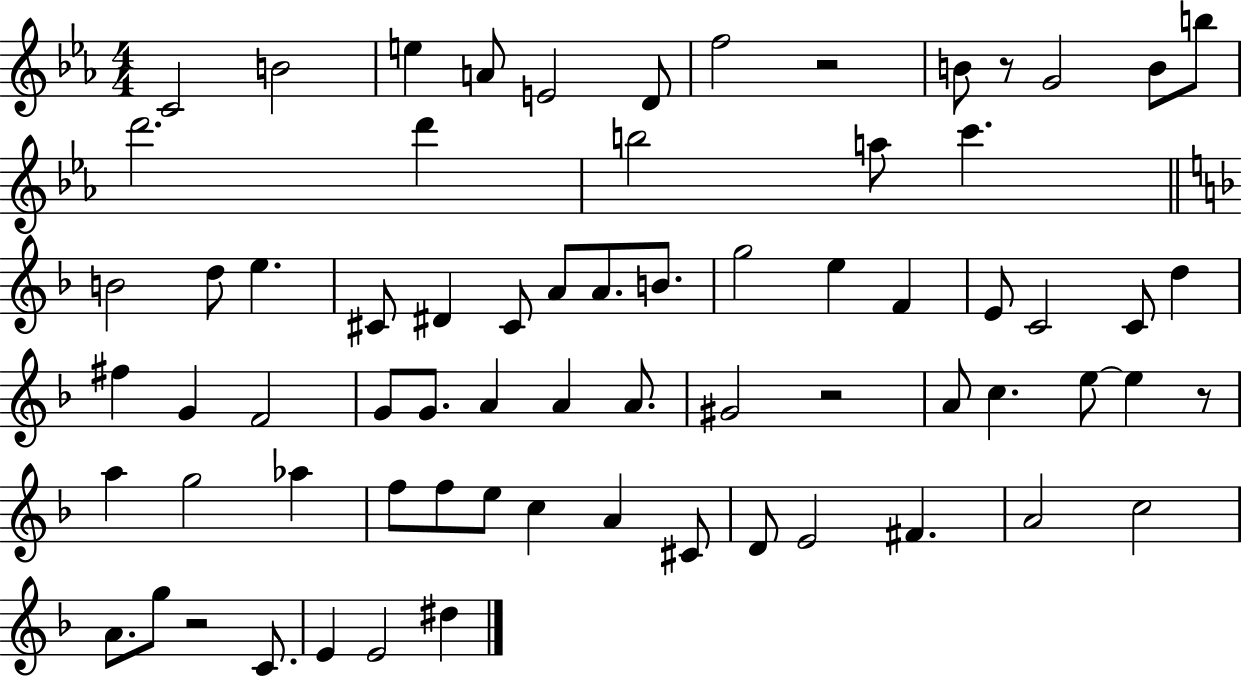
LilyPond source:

{
  \clef treble
  \numericTimeSignature
  \time 4/4
  \key ees \major
  c'2 b'2 | e''4 a'8 e'2 d'8 | f''2 r2 | b'8 r8 g'2 b'8 b''8 | \break d'''2. d'''4 | b''2 a''8 c'''4. | \bar "||" \break \key f \major b'2 d''8 e''4. | cis'8 dis'4 cis'8 a'8 a'8. b'8. | g''2 e''4 f'4 | e'8 c'2 c'8 d''4 | \break fis''4 g'4 f'2 | g'8 g'8. a'4 a'4 a'8. | gis'2 r2 | a'8 c''4. e''8~ e''4 r8 | \break a''4 g''2 aes''4 | f''8 f''8 e''8 c''4 a'4 cis'8 | d'8 e'2 fis'4. | a'2 c''2 | \break a'8. g''8 r2 c'8. | e'4 e'2 dis''4 | \bar "|."
}